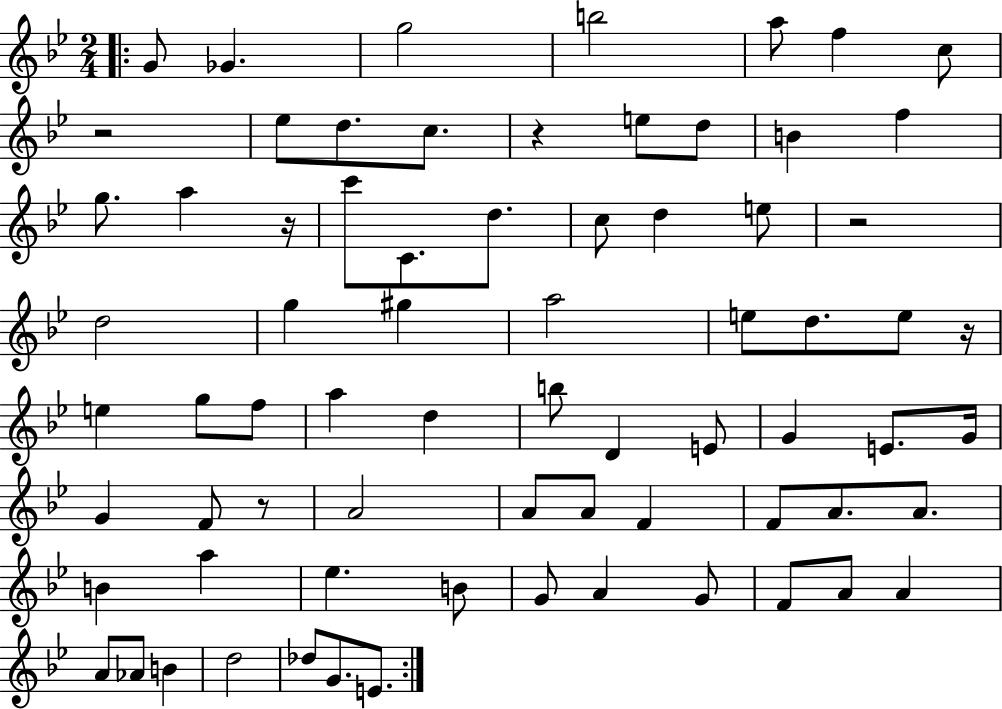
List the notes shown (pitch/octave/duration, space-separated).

G4/e Gb4/q. G5/h B5/h A5/e F5/q C5/e R/h Eb5/e D5/e. C5/e. R/q E5/e D5/e B4/q F5/q G5/e. A5/q R/s C6/e C4/e. D5/e. C5/e D5/q E5/e R/h D5/h G5/q G#5/q A5/h E5/e D5/e. E5/e R/s E5/q G5/e F5/e A5/q D5/q B5/e D4/q E4/e G4/q E4/e. G4/s G4/q F4/e R/e A4/h A4/e A4/e F4/q F4/e A4/e. A4/e. B4/q A5/q Eb5/q. B4/e G4/e A4/q G4/e F4/e A4/e A4/q A4/e Ab4/e B4/q D5/h Db5/e G4/e. E4/e.